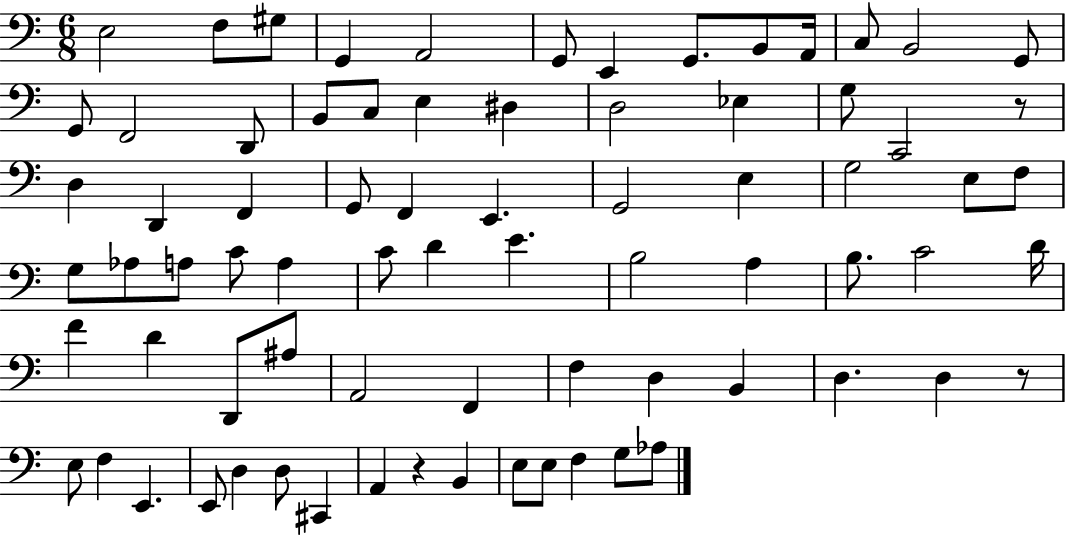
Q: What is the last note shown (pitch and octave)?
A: Ab3